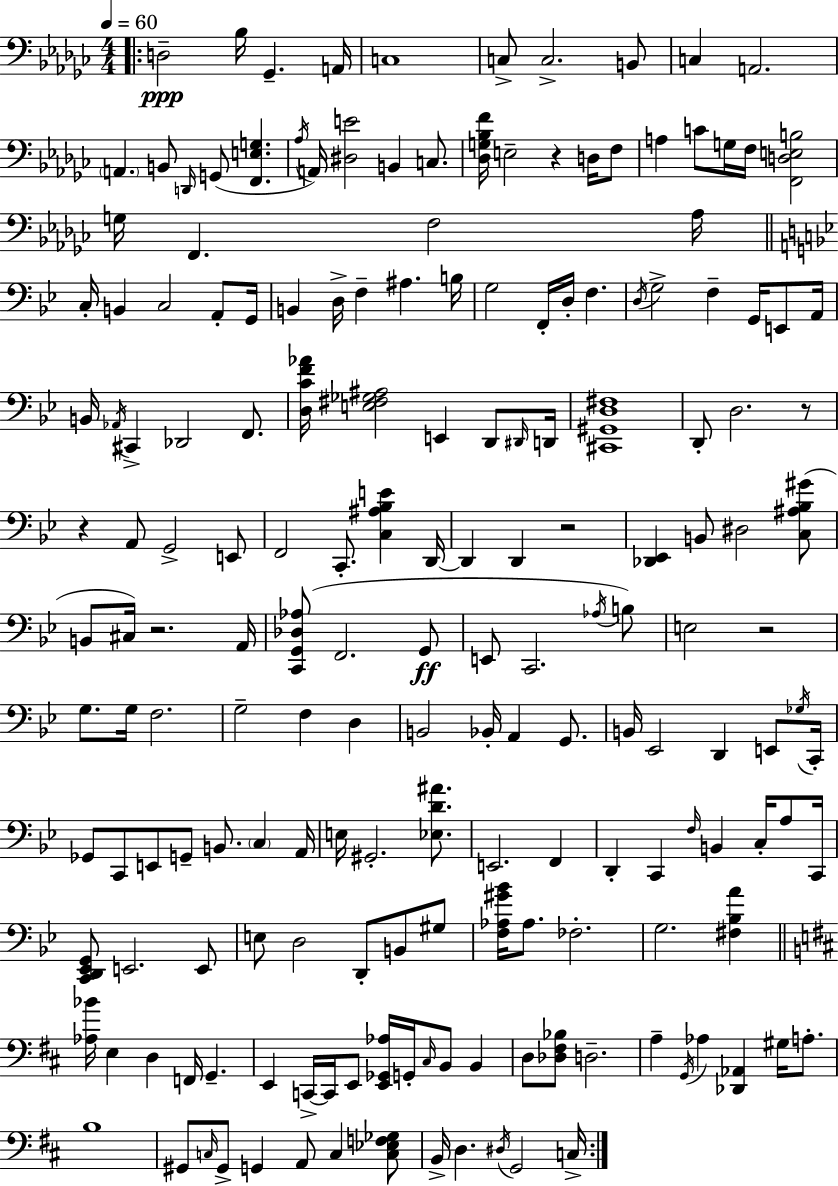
D3/h Bb3/s Gb2/q. A2/s C3/w C3/e C3/h. B2/e C3/q A2/h. A2/q. B2/e {D2/s} G2/e [F2,E3,G3]/q. {Ab3/s} A2/s [D#3,E4]/h B2/q C3/e. [Db3,G3,Bb3,F4]/s E3/h R/q D3/s F3/e A3/q C4/e G3/s F3/s [F2,D3,E3,B3]/h G3/s F2/q. F3/h Ab3/s C3/s B2/q C3/h A2/e G2/s B2/q D3/s F3/q A#3/q. B3/s G3/h F2/s D3/s F3/q. {D3/s} G3/h F3/q G2/s E2/e A2/s B2/s {Ab2/s} C#2/q Db2/h F2/e. [D3,C4,F4,Ab4]/s [E3,F#3,Gb3,A#3]/h E2/q D2/e {D#2/s} D2/s [C#2,G#2,D3,F#3]/w D2/e D3/h. R/e R/q A2/e G2/h E2/e F2/h C2/e. [C3,A#3,Bb3,E4]/q D2/s D2/q D2/q R/h [Db2,Eb2]/q B2/e D#3/h [C3,A#3,Bb3,G#4]/e B2/e C#3/s R/h. A2/s [C2,G2,Db3,Ab3]/e F2/h. G2/e E2/e C2/h. {Ab3/s} B3/e E3/h R/h G3/e. G3/s F3/h. G3/h F3/q D3/q B2/h Bb2/s A2/q G2/e. B2/s Eb2/h D2/q E2/e {Gb3/s} C2/s Gb2/e C2/e E2/e G2/e B2/e. C3/q A2/s E3/s G#2/h. [Eb3,D4,A#4]/e. E2/h. F2/q D2/q C2/q {F3/s} B2/q C3/s A3/e C2/s [C2,D2,Eb2,G2]/e E2/h. E2/e E3/e D3/h D2/e B2/e G#3/e [F3,Ab3,G#4,Bb4]/s Ab3/e. Fb3/h. G3/h. [F#3,Bb3,A4]/q [Ab3,Bb4]/s E3/q D3/q F2/s G2/q. E2/q C2/s C2/s E2/e [E2,Gb2,Ab3]/s G2/s {C#3/s} B2/e B2/q D3/e [Db3,F#3,Bb3]/e D3/h. A3/q {G2/s} Ab3/q [Db2,Ab2]/q G#3/s A3/e. B3/w G#2/e {C3/s} G#2/e G2/q A2/e C3/q [C3,Eb3,F3,Gb3]/e B2/s D3/q. {D#3/s} G2/h C3/s